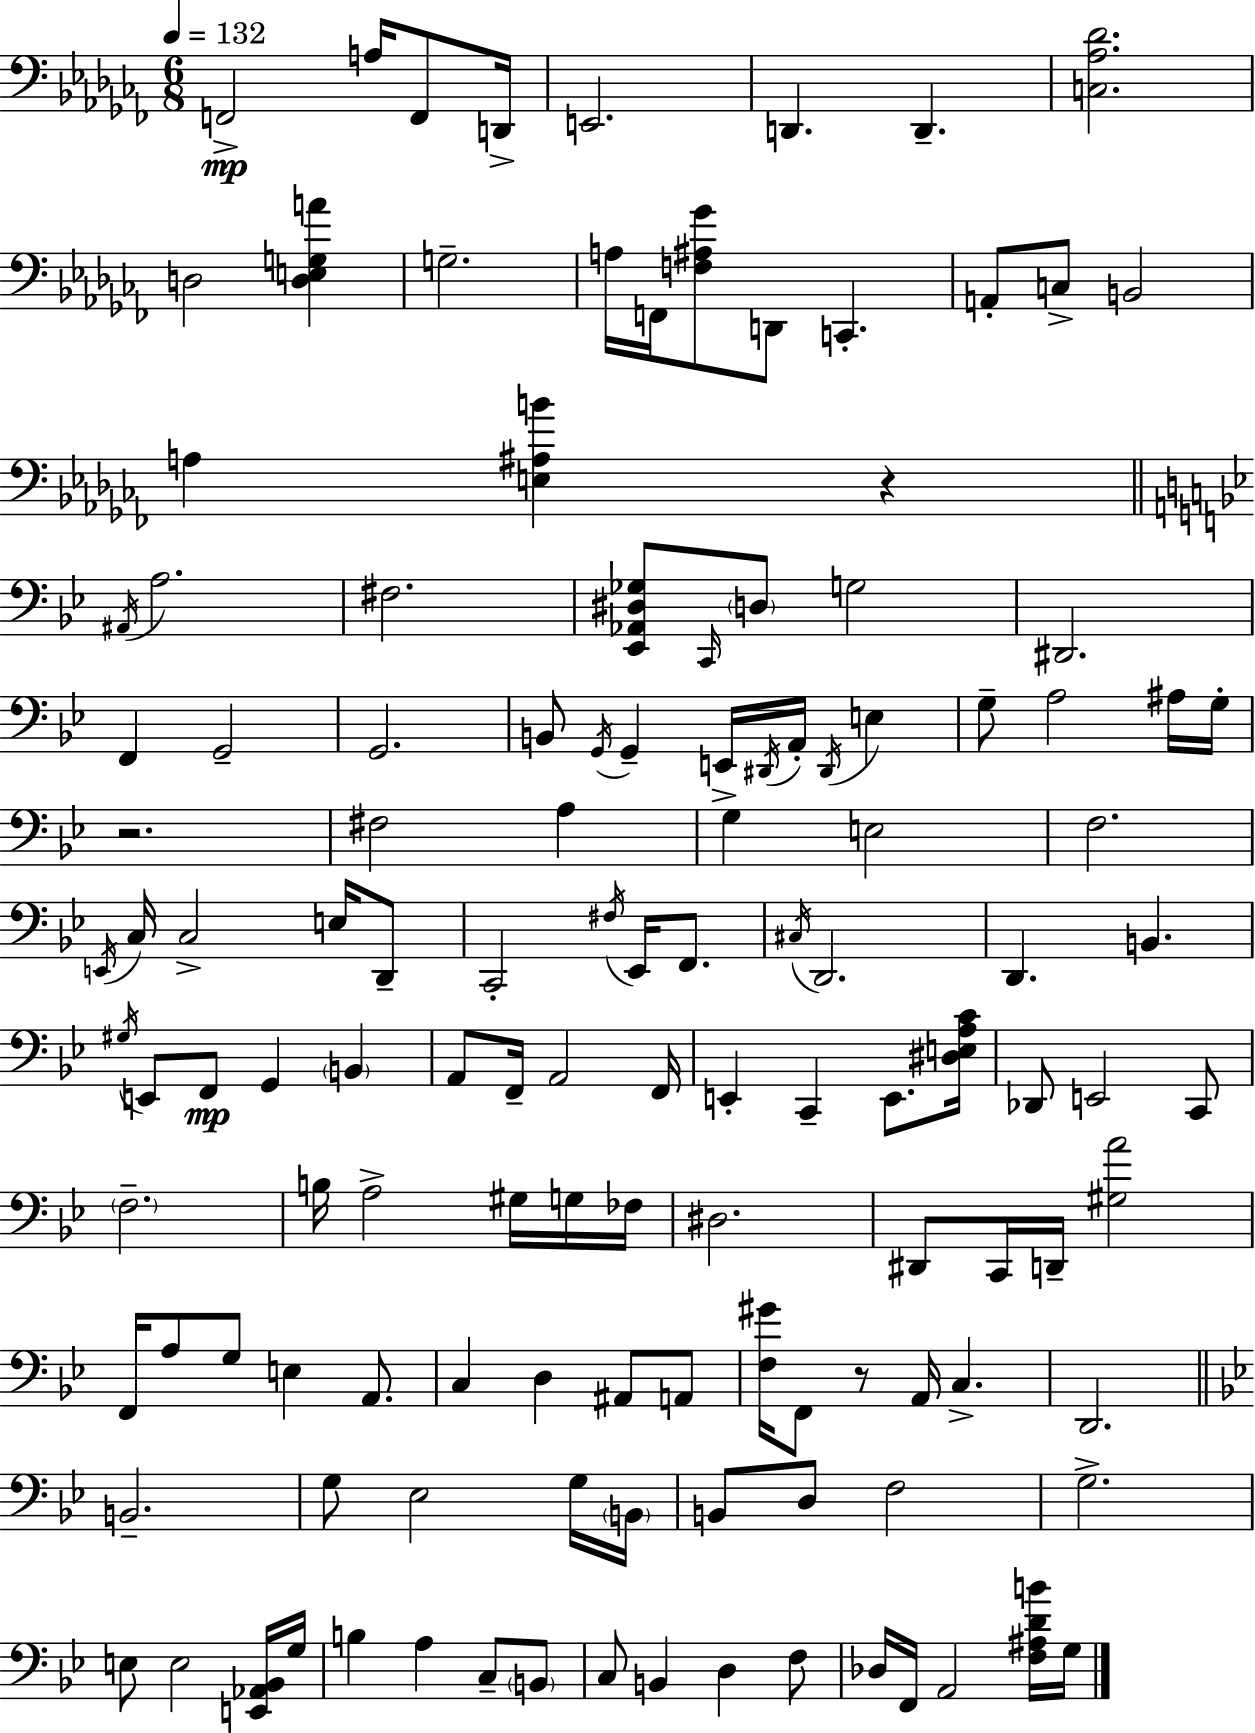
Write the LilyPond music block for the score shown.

{
  \clef bass
  \numericTimeSignature
  \time 6/8
  \key aes \minor
  \tempo 4 = 132
  f,2->\mp a16 f,8 d,16-> | e,2. | d,4. d,4.-- | <c aes des'>2. | \break d2 <d e g a'>4 | g2.-- | a16 f,16 <f ais ges'>8 d,8 c,4.-. | a,8-. c8-> b,2 | \break a4 <e ais b'>4 r4 | \bar "||" \break \key g \minor \acciaccatura { ais,16 } a2. | fis2. | <ees, aes, dis ges>8 \grace { c,16 } \parenthesize d8 g2 | dis,2. | \break f,4 g,2-- | g,2. | b,8 \acciaccatura { g,16 } g,4-- e,16-> \acciaccatura { dis,16 } a,16-. \acciaccatura { dis,16 } e4 | g8-- a2 ais16 g16-. | \break r2. | fis2 a4 | g4 e2 | f2. | \break \acciaccatura { e,16 } c16 c2-> e16 d,8-- | c,2-. \acciaccatura { fis16 } ees,16 f,8. | \acciaccatura { cis16 } d,2. | d,4. b,4. | \break \acciaccatura { gis16 } e,8 f,8\mp g,4 \parenthesize b,4 | a,8 f,16-- a,2 f,16 | e,4-. c,4-- e,8. <dis e a c'>16 | des,8 e,2 c,8 | \break \parenthesize f2.-- | b16 a2-> gis16 g16 fes16 | dis2. | dis,8 c,16 d,16-- <gis a'>2 | \break f,16 a8 g8 e4 a,8. | c4 d4 ais,8 a,8 | <f gis'>16 f,8 r8 a,16 c4.-> | d,2. | \break \bar "||" \break \key g \minor b,2.-- | g8 ees2 g16 \parenthesize b,16 | b,8 d8 f2 | g2.-> | \break e8 e2 <e, aes, bes,>16 g16 | b4 a4 c8-- \parenthesize b,8 | c8 b,4 d4 f8 | des16 f,16 a,2 <f ais d' b'>16 g16 | \break \bar "|."
}